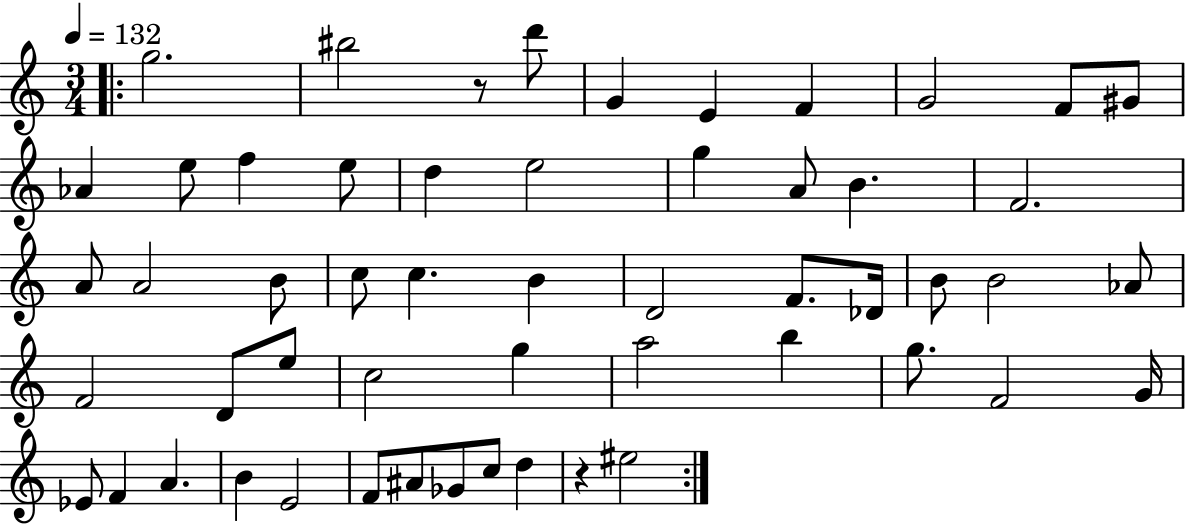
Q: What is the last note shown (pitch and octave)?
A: E#5